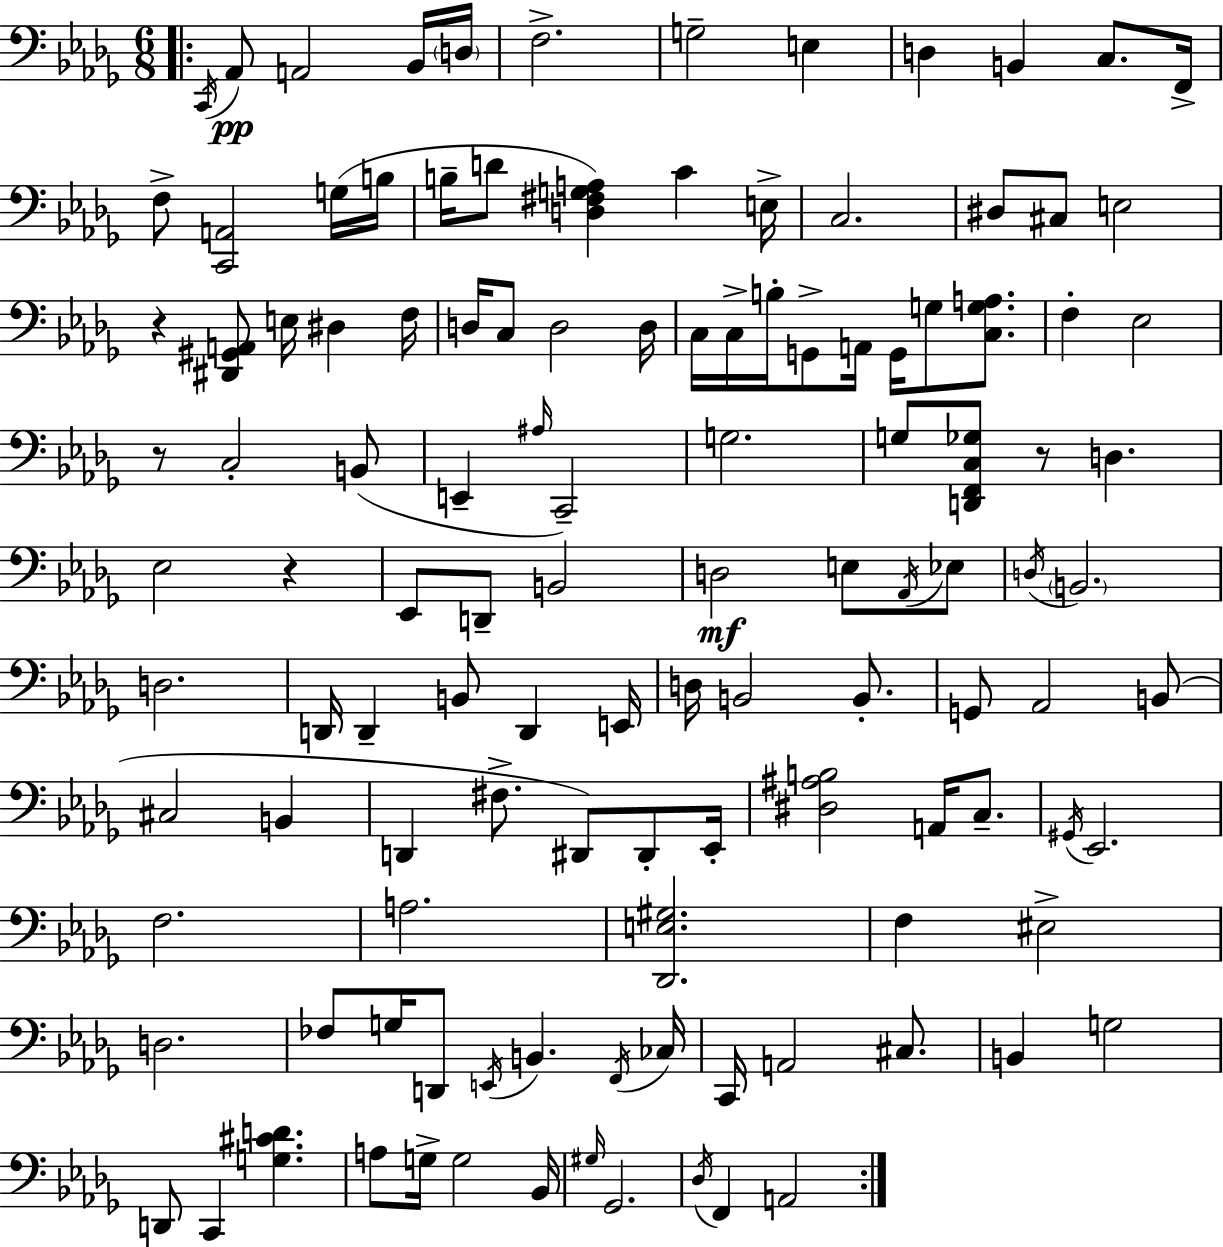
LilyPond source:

{
  \clef bass
  \numericTimeSignature
  \time 6/8
  \key bes \minor
  \repeat volta 2 { \bar ".|:" \acciaccatura { c,16 }\pp aes,8 a,2 bes,16 \parenthesize d16 | f2.-> | g2-- e4 | d4 b,4 c8. f,16-> | \break f8-> <c, a,>2 g16( b16 | b16-- d'8 <d fis g a>4) c'4 e16-> | c2. | dis8 cis8 e2 | \break r4 <dis, gis, a,>8 e16 dis4 f16 | d16 c8 d2 d16 | c16 c16-> b16-. g,8-> a,16 g,16 g8 <c g a>8. | f4-. ees2 | \break r8 c2-. b,8( | e,4-- \grace { ais16 }) c,2-- | g2. | g8 <d, f, c ges>8 r8 d4. | \break ees2 r4 | ees,8 d,8-- b,2 | d2\mf e8 \acciaccatura { aes,16 } ees8 | \acciaccatura { d16 } \parenthesize b,2. | \break d2. | d,16 d,4-- b,8 d,4 e,16 | d16 b,2 b,8.-. | g,8 aes,2 b,8( | \break cis2 b,4 | d,4 fis8.-> dis,8) dis,8-. ees,16-. | <dis ais b>2 a,16 c8.-- | \acciaccatura { gis,16 } ees,2. | \break f2. | a2. | <des, e gis>2. | f4 eis2-> | \break d2. | fes8 g16 d,8 \acciaccatura { e,16 } b,4. \acciaccatura { f,16 } ces16 | c,16 a,2 cis8. | b,4 g2 | \break d,8 c,4 <g cis' d'>4. | a8 g16-> g2 bes,16 | \grace { gis16 } ges,2. | \acciaccatura { des16 } f,4 a,2 | \break }
}